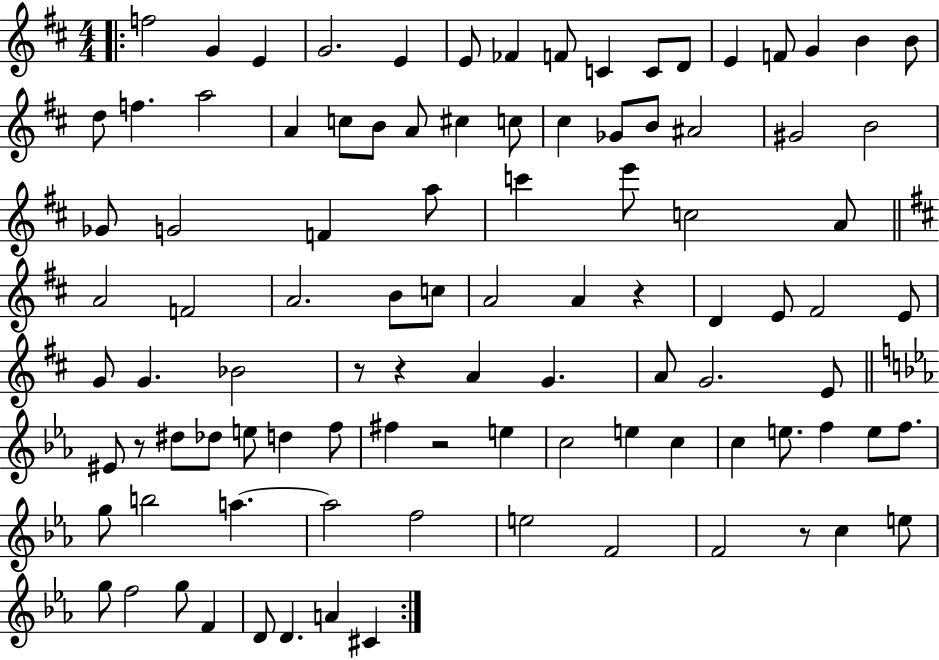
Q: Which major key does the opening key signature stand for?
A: D major